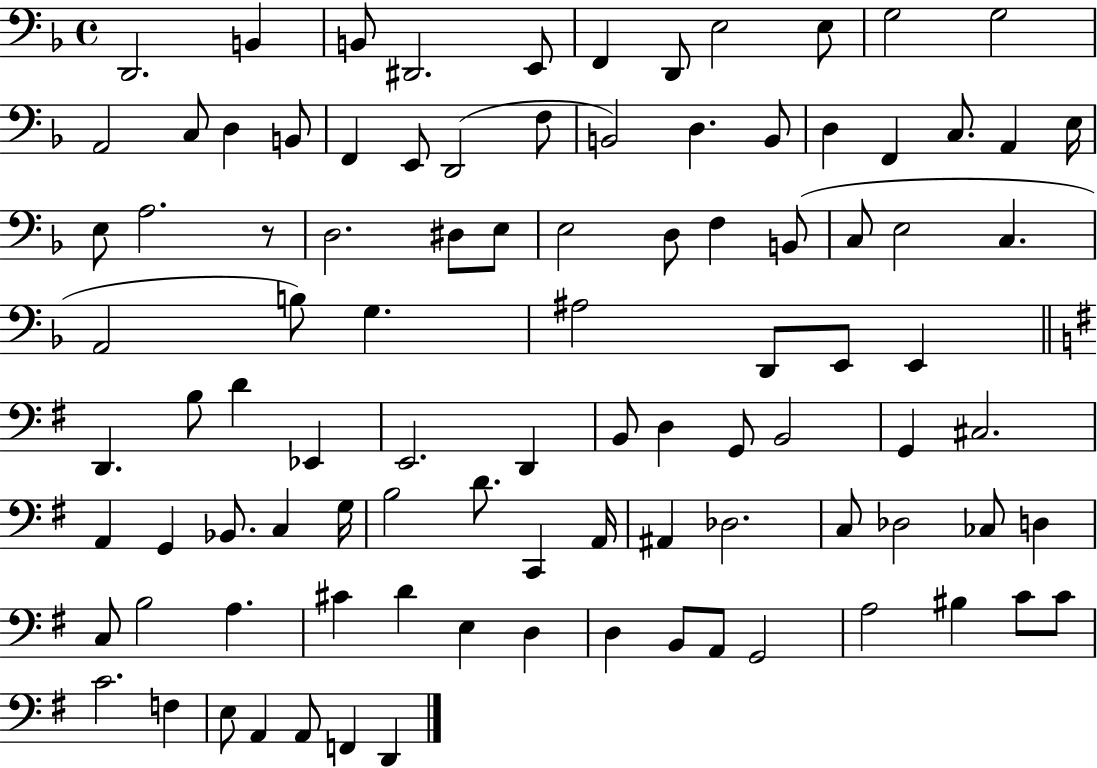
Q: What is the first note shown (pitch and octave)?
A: D2